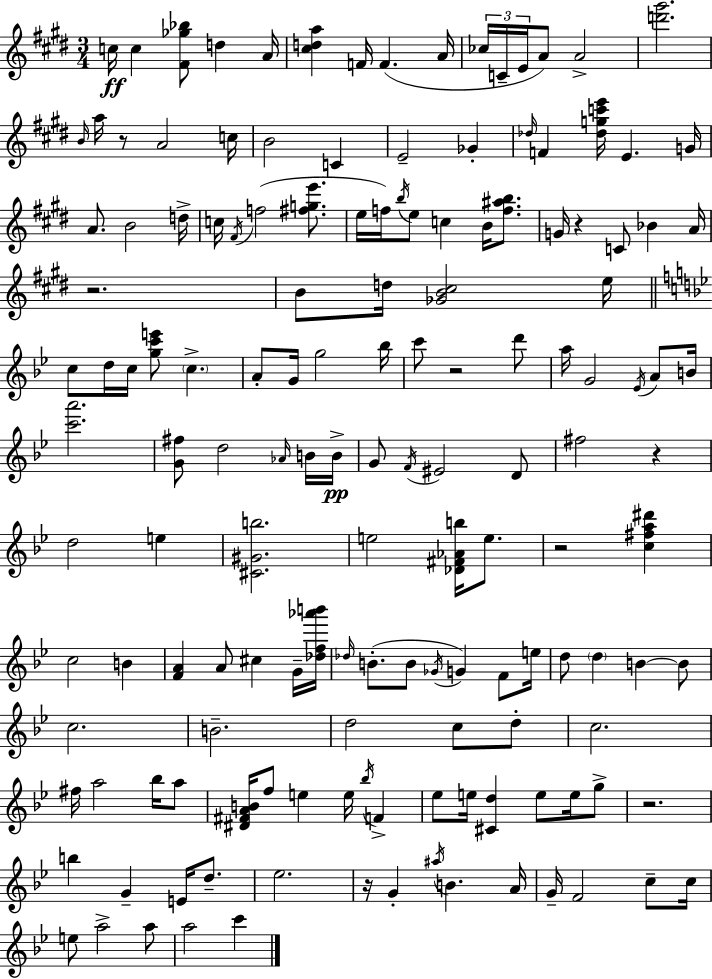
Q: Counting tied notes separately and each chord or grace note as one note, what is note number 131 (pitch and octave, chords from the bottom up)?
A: A#5